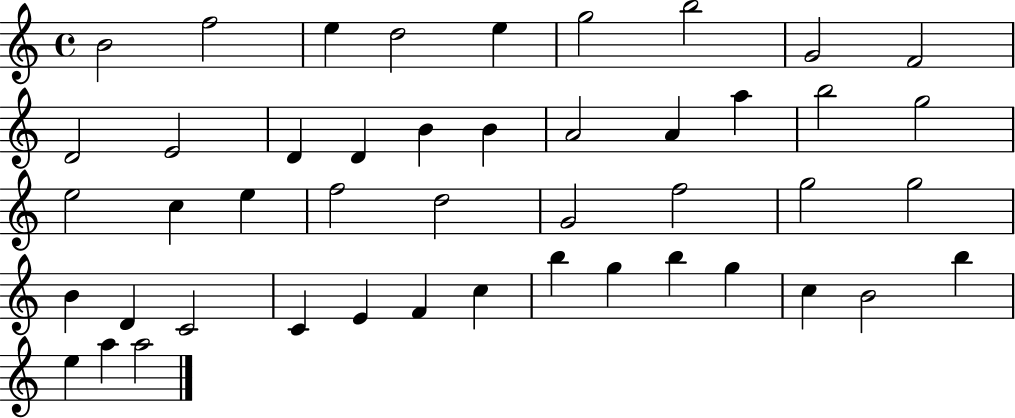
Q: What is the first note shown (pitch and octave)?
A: B4